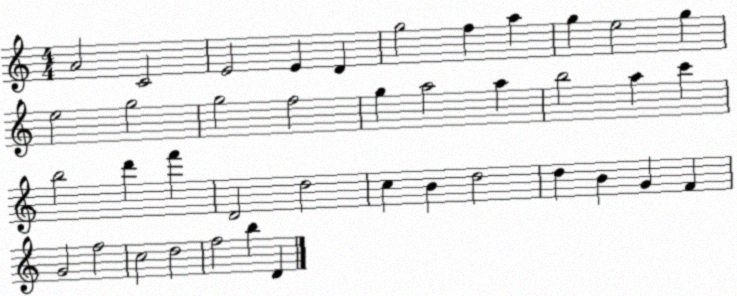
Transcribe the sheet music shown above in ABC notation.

X:1
T:
M:4/4
L:1/8
K:C
A4 C4 | E4 E2 D2 | g4 f2 a2 | g2 e4 g2 |
e4 g4 | g4 f4 | g2 a4 a2 | b4 a2 c'2 |
b4 d'2 f'2 | D4 d4 | c2 B2 d4 | d2 B2 G2 F2 |
G4 f4 | c4 d4 | f4 b2 D2 |]